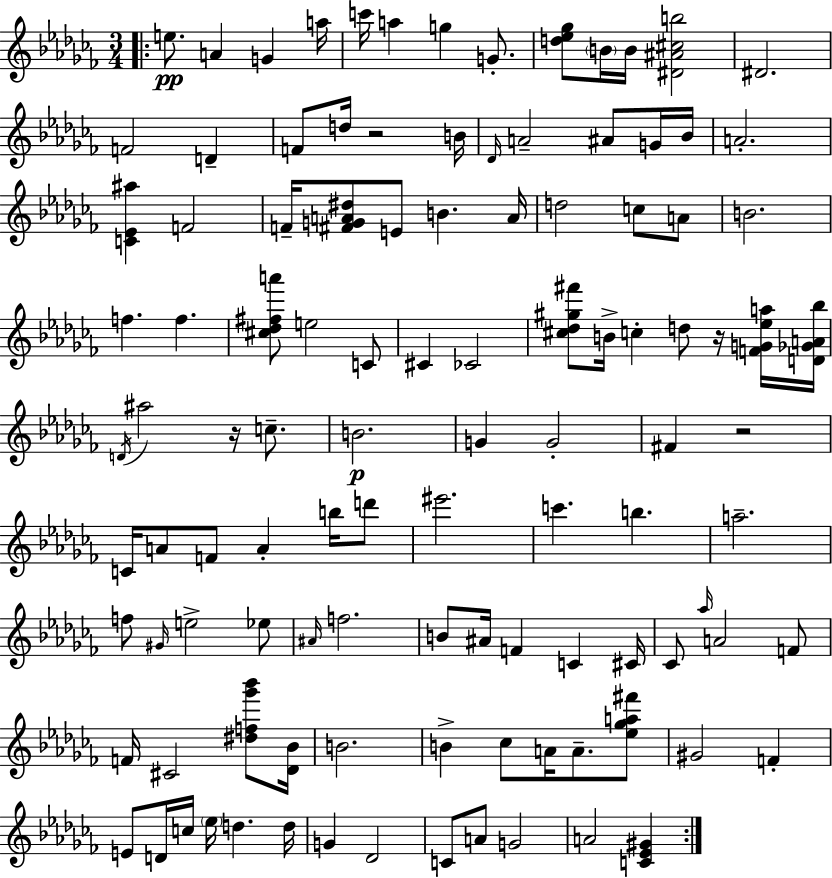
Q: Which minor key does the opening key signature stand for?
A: Ab minor